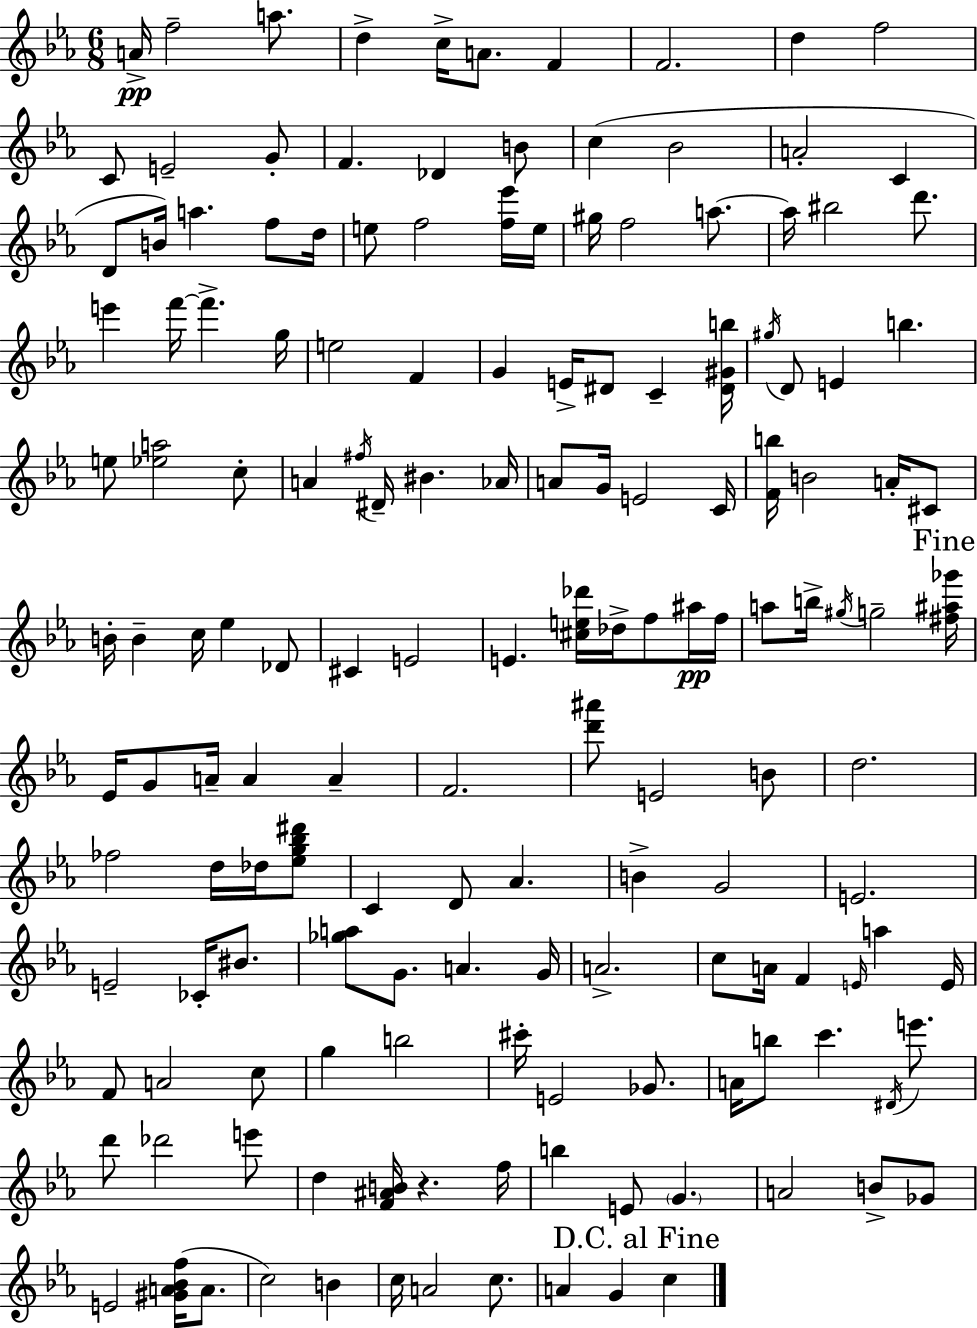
{
  \clef treble
  \numericTimeSignature
  \time 6/8
  \key c \minor
  a'16->\pp f''2-- a''8. | d''4-> c''16-> a'8. f'4 | f'2. | d''4 f''2 | \break c'8 e'2-- g'8-. | f'4. des'4 b'8 | c''4( bes'2 | a'2-. c'4 | \break d'8 b'16) a''4. f''8 d''16 | e''8 f''2 <f'' ees'''>16 e''16 | gis''16 f''2 a''8.~ | a''16 bis''2 d'''8. | \break e'''4 f'''16~ f'''4.-> g''16 | e''2 f'4 | g'4 e'16-> dis'8 c'4-- <dis' gis' b''>16 | \acciaccatura { gis''16 } d'8 e'4 b''4. | \break e''8 <ees'' a''>2 c''8-. | a'4 \acciaccatura { fis''16 } dis'16-- bis'4. aes'16 | a'8 g'16 e'2 c'16 | <f' b''>16 b'2 a'16-. cis'8 | \break b'16-. b'4-- c''16 ees''4 des'8 | cis'4 e'2 | e'4. <cis'' e'' des'''>16 des''16-> f''8 ais''16\pp f''16 | a''8 b''16-> \acciaccatura { gis''16 } g''2-- <fis'' ais'' ges'''>16 | \break \once \override Score.RehearsalMark.break-visibility = #begin-of-line-invisible \once \override Score.RehearsalMark.self-alignment-X = #RIGHT \mark "Fine" ees'16 g'8 a'16-- a'4 a'4-- | f'2. | <d''' ais'''>8 e'2 b'8 | d''2. | \break fes''2 d''16 des''16 <ees'' g'' bes'' dis'''>8 | c'4 d'8 aes'4. | b'4-> g'2 | e'2. | \break e'2-- ces'16-. bis'8. | <ges'' a''>8 g'8. a'4. g'16 | a'2.-> | c''8 a'16 f'4 \grace { e'16 } a''4 e'16 | \break f'8 a'2 c''8 | g''4 b''2 | cis'''16-. e'2 ges'8. | a'16 b''8 c'''4. \acciaccatura { dis'16 } e'''8. | \break d'''8 des'''2 e'''8 | d''4 <f' ais' b'>16 r4. f''16 | b''4 e'8 \parenthesize g'4. | a'2 b'8-> ges'8 | \break e'2 <gis' a' bes' f''>16( a'8. | c''2) b'4 | c''16 a'2 c''8. | a'4 g'4 c''4 | \break \once \override Score.RehearsalMark.break-visibility = #begin-of-line-invisible \once \override Score.RehearsalMark.self-alignment-X = #RIGHT \mark "D.C. al Fine" \bar "|."
}